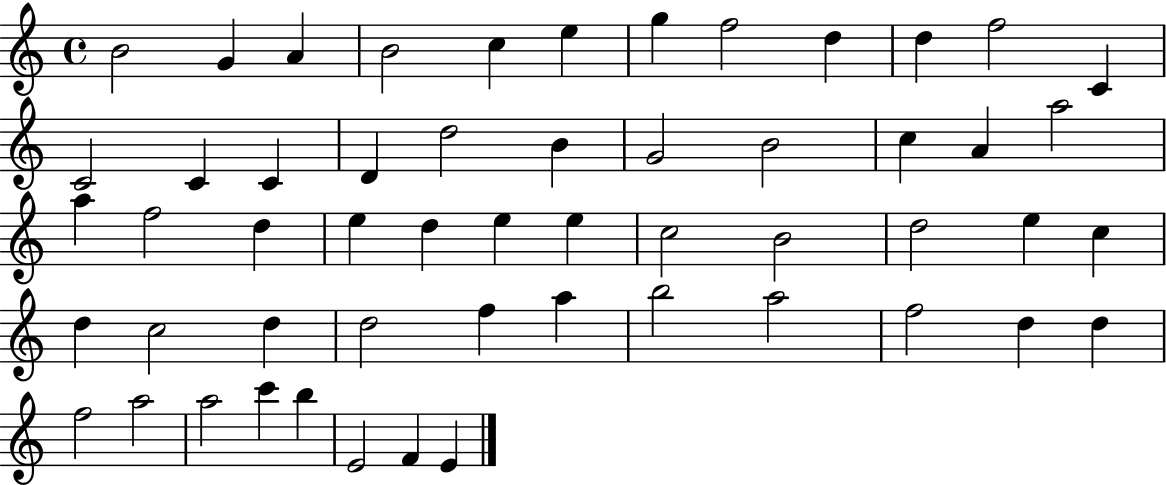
{
  \clef treble
  \time 4/4
  \defaultTimeSignature
  \key c \major
  b'2 g'4 a'4 | b'2 c''4 e''4 | g''4 f''2 d''4 | d''4 f''2 c'4 | \break c'2 c'4 c'4 | d'4 d''2 b'4 | g'2 b'2 | c''4 a'4 a''2 | \break a''4 f''2 d''4 | e''4 d''4 e''4 e''4 | c''2 b'2 | d''2 e''4 c''4 | \break d''4 c''2 d''4 | d''2 f''4 a''4 | b''2 a''2 | f''2 d''4 d''4 | \break f''2 a''2 | a''2 c'''4 b''4 | e'2 f'4 e'4 | \bar "|."
}